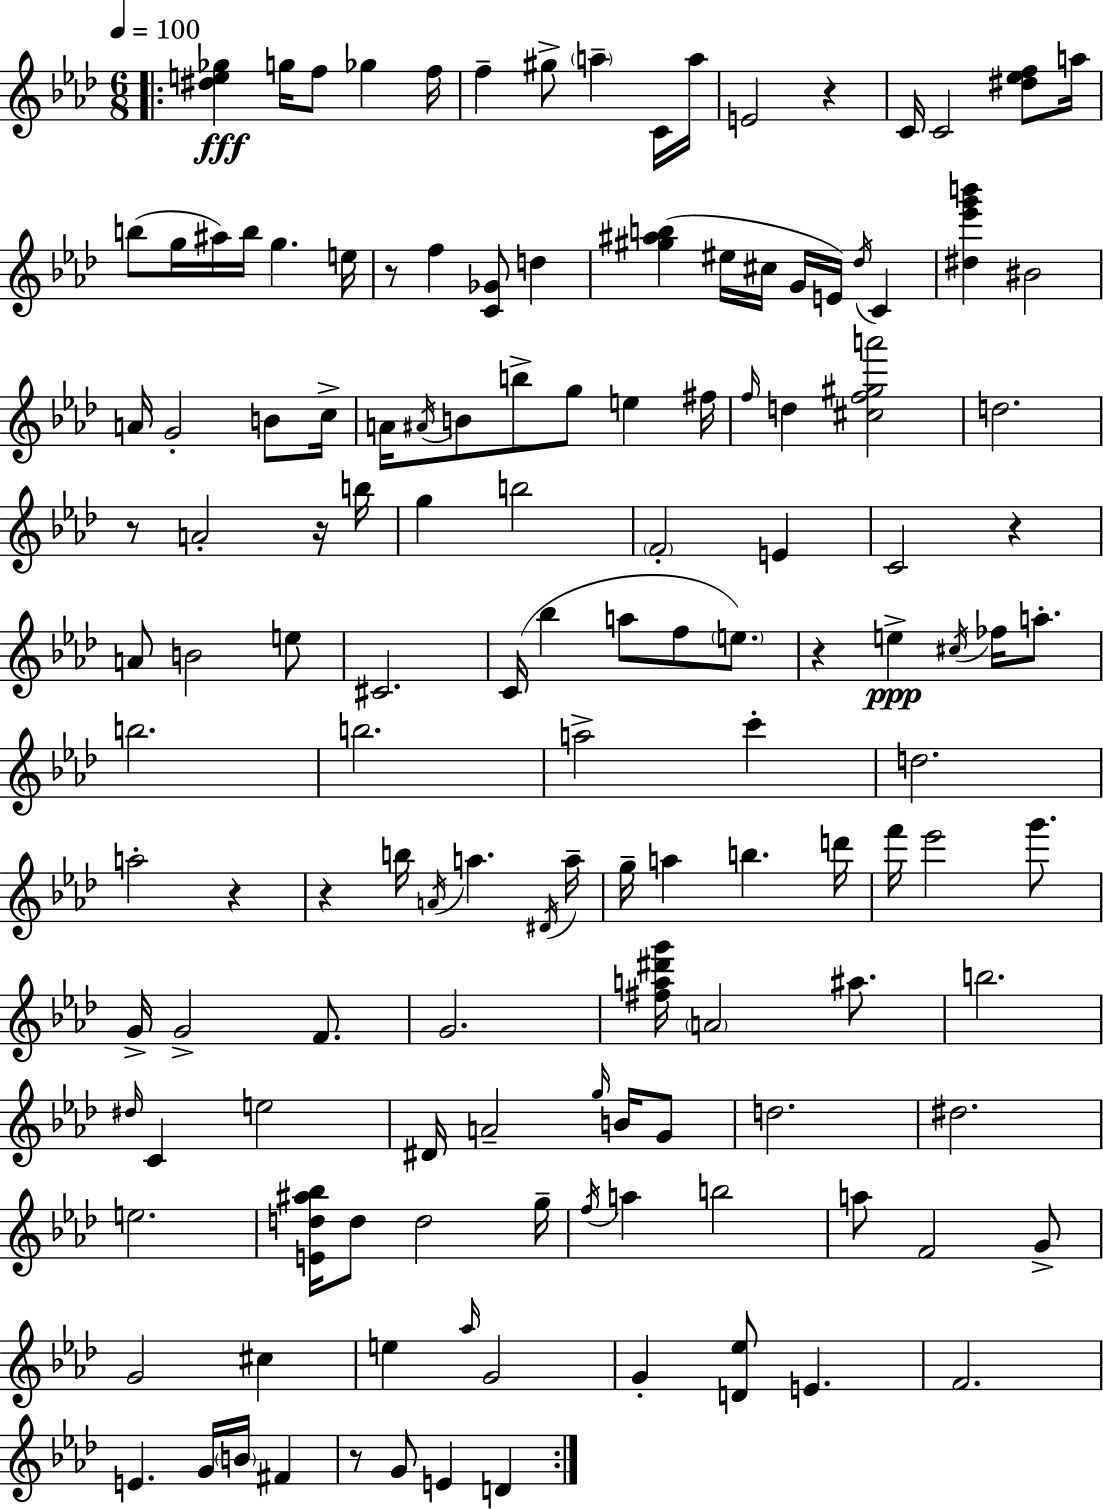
[D#5,E5,Gb5]/q G5/s F5/e Gb5/q F5/s F5/q G#5/e A5/q C4/s A5/s E4/h R/q C4/s C4/h [D#5,Eb5,F5]/e A5/s B5/e G5/s A#5/s B5/s G5/q. E5/s R/e F5/q [C4,Gb4]/e D5/q [G#5,A#5,B5]/q E#5/s C#5/s G4/s E4/s {Db5/s} C4/q [D#5,Eb6,G6,B6]/q B#4/h A4/s G4/h B4/e C5/s A4/s {A#4/s} B4/e B5/e G5/e E5/q F#5/s {F5/s} D5/q [C#5,F5,G#5,A6]/h D5/h. R/e A4/h R/s B5/s G5/q B5/h F4/h E4/q C4/h R/q A4/e B4/h E5/e C#4/h. C4/s Bb5/q A5/e F5/e E5/e. R/q E5/q {C#5/s} Fb5/s A5/e. B5/h. B5/h. A5/h C6/q D5/h. A5/h R/q R/q B5/s {A4/s} A5/q. {D#4/s} A5/s G5/s A5/q B5/q. D6/s F6/s Eb6/h G6/e. G4/s G4/h F4/e. G4/h. [F#5,A5,D#6,G6]/s A4/h A#5/e. B5/h. {D#5/s} C4/q E5/h D#4/s A4/h {G5/s} B4/s G4/e D5/h. D#5/h. E5/h. [E4,D5,A#5,Bb5]/s D5/e D5/h G5/s {F5/s} A5/q B5/h A5/e F4/h G4/e G4/h C#5/q E5/q {Ab5/s} G4/h G4/q [D4,Eb5]/e E4/q. F4/h. E4/q. G4/s B4/s F#4/q R/e G4/e E4/q D4/q